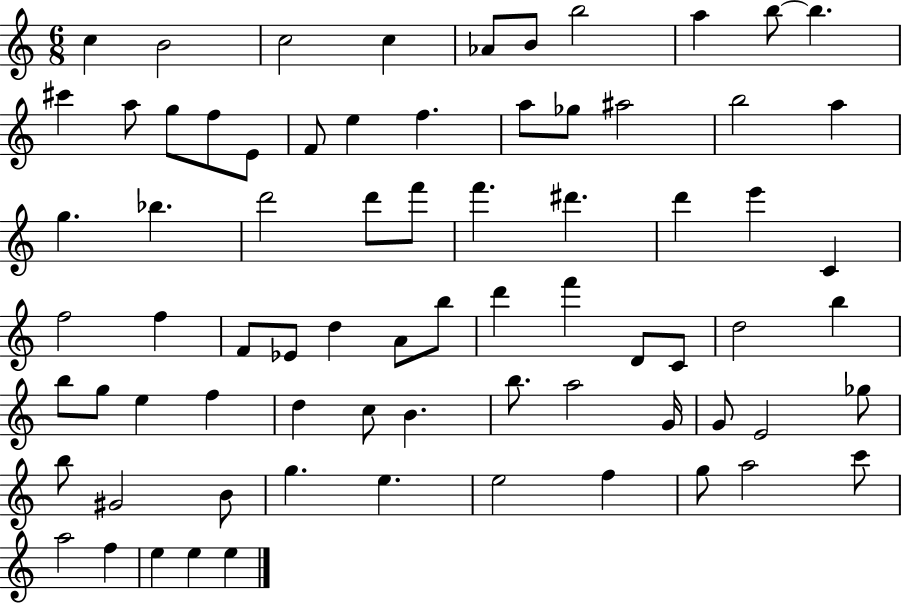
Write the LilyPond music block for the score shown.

{
  \clef treble
  \numericTimeSignature
  \time 6/8
  \key c \major
  c''4 b'2 | c''2 c''4 | aes'8 b'8 b''2 | a''4 b''8~ b''4. | \break cis'''4 a''8 g''8 f''8 e'8 | f'8 e''4 f''4. | a''8 ges''8 ais''2 | b''2 a''4 | \break g''4. bes''4. | d'''2 d'''8 f'''8 | f'''4. dis'''4. | d'''4 e'''4 c'4 | \break f''2 f''4 | f'8 ees'8 d''4 a'8 b''8 | d'''4 f'''4 d'8 c'8 | d''2 b''4 | \break b''8 g''8 e''4 f''4 | d''4 c''8 b'4. | b''8. a''2 g'16 | g'8 e'2 ges''8 | \break b''8 gis'2 b'8 | g''4. e''4. | e''2 f''4 | g''8 a''2 c'''8 | \break a''2 f''4 | e''4 e''4 e''4 | \bar "|."
}